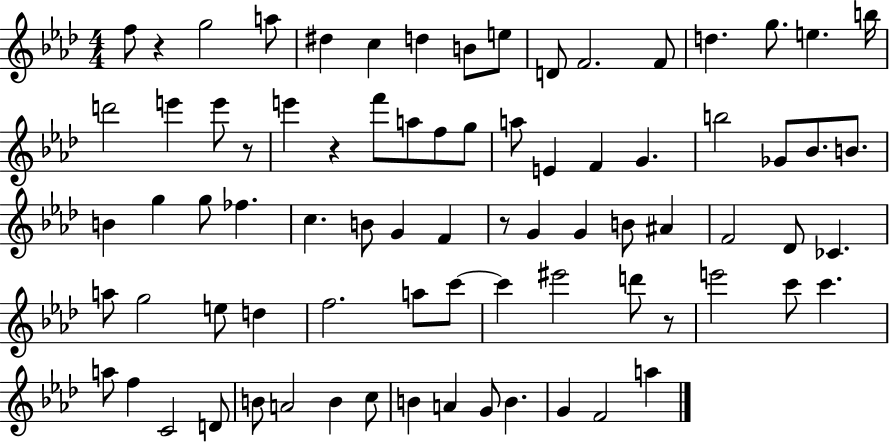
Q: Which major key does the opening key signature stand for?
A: Ab major